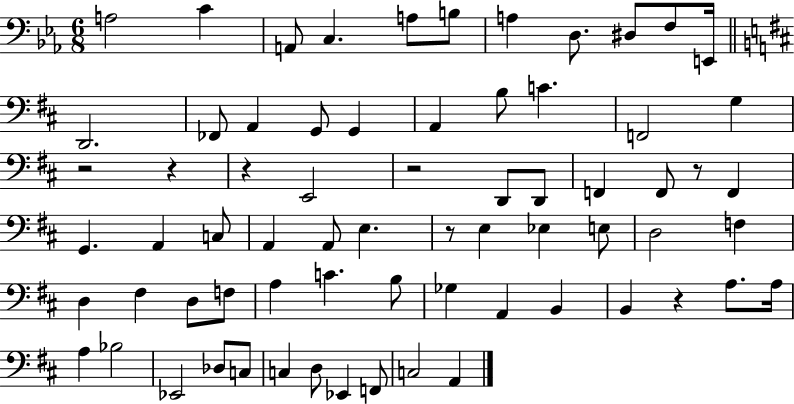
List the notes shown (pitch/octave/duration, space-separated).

A3/h C4/q A2/e C3/q. A3/e B3/e A3/q D3/e. D#3/e F3/e E2/s D2/h. Fb2/e A2/q G2/e G2/q A2/q B3/e C4/q. F2/h G3/q R/h R/q R/q E2/h R/h D2/e D2/e F2/q F2/e R/e F2/q G2/q. A2/q C3/e A2/q A2/e E3/q. R/e E3/q Eb3/q E3/e D3/h F3/q D3/q F#3/q D3/e F3/e A3/q C4/q. B3/e Gb3/q A2/q B2/q B2/q R/q A3/e. A3/s A3/q Bb3/h Eb2/h Db3/e C3/e C3/q D3/e Eb2/q F2/e C3/h A2/q